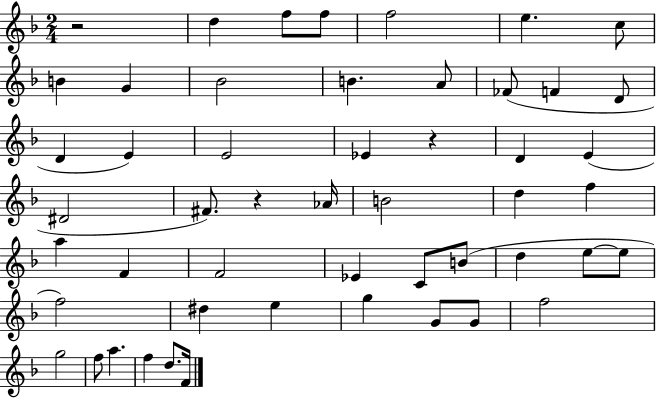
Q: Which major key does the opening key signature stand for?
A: F major